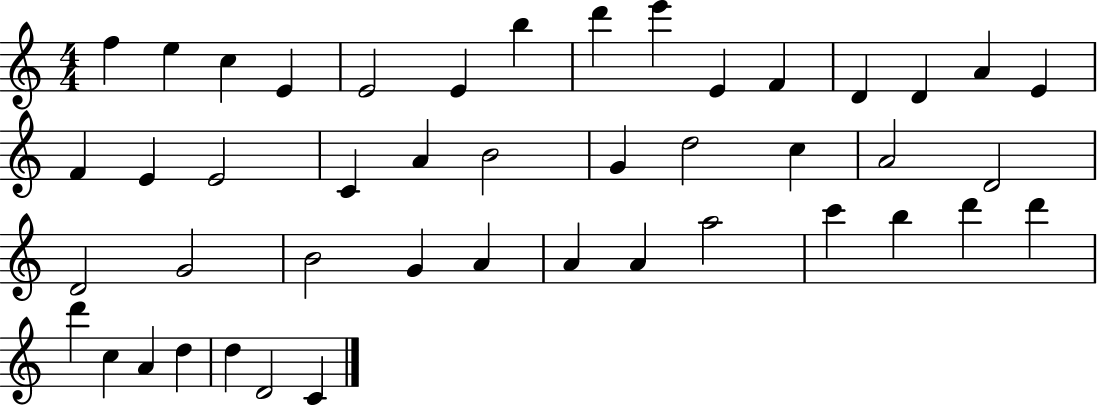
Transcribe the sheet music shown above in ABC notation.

X:1
T:
M:4/4
L:1/8
K:C
f2 e2 c2 E2 | E4 E2 b2 | d'2 e'2 E2 F2 | D2 D2 A2 E2 |
F2 E2 E4 | C2 A2 B4 | G2 d4 c2 | A4 D4 |
D4 G4 | B4 G2 A2 | A2 A2 a4 | c'2 b2 d'2 d'2 |
d'2 c2 A2 d2 | d2 D4 C2 |]